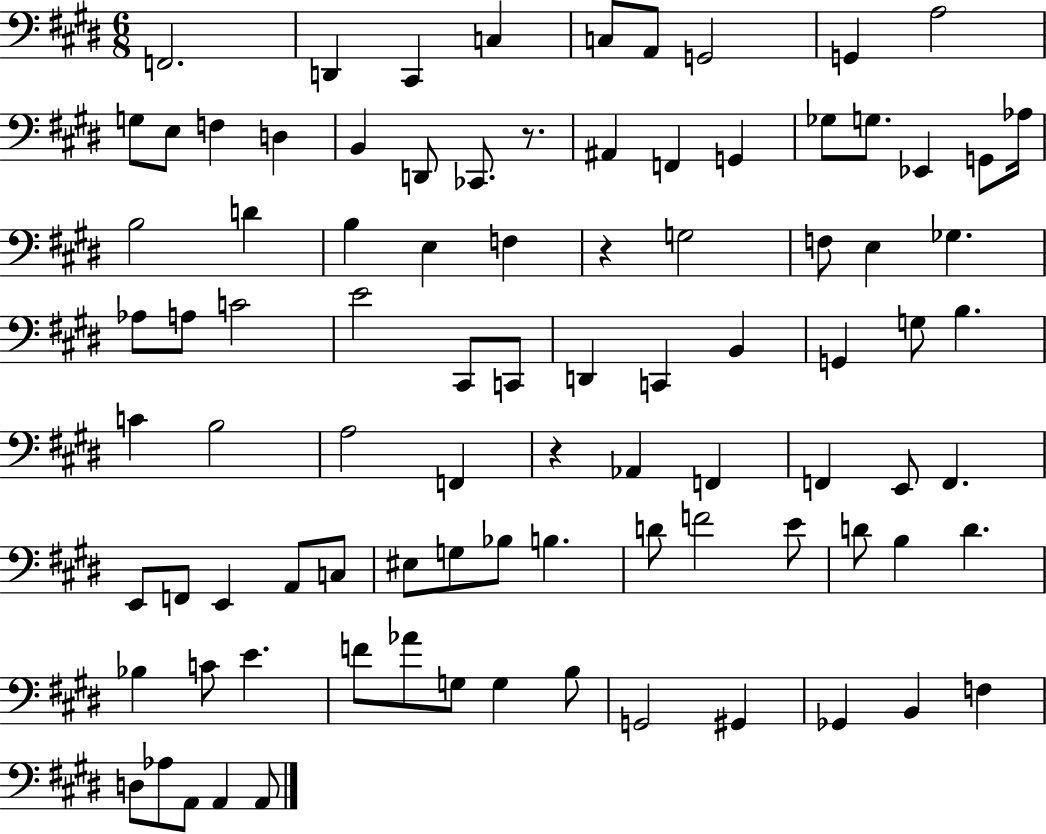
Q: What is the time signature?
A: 6/8